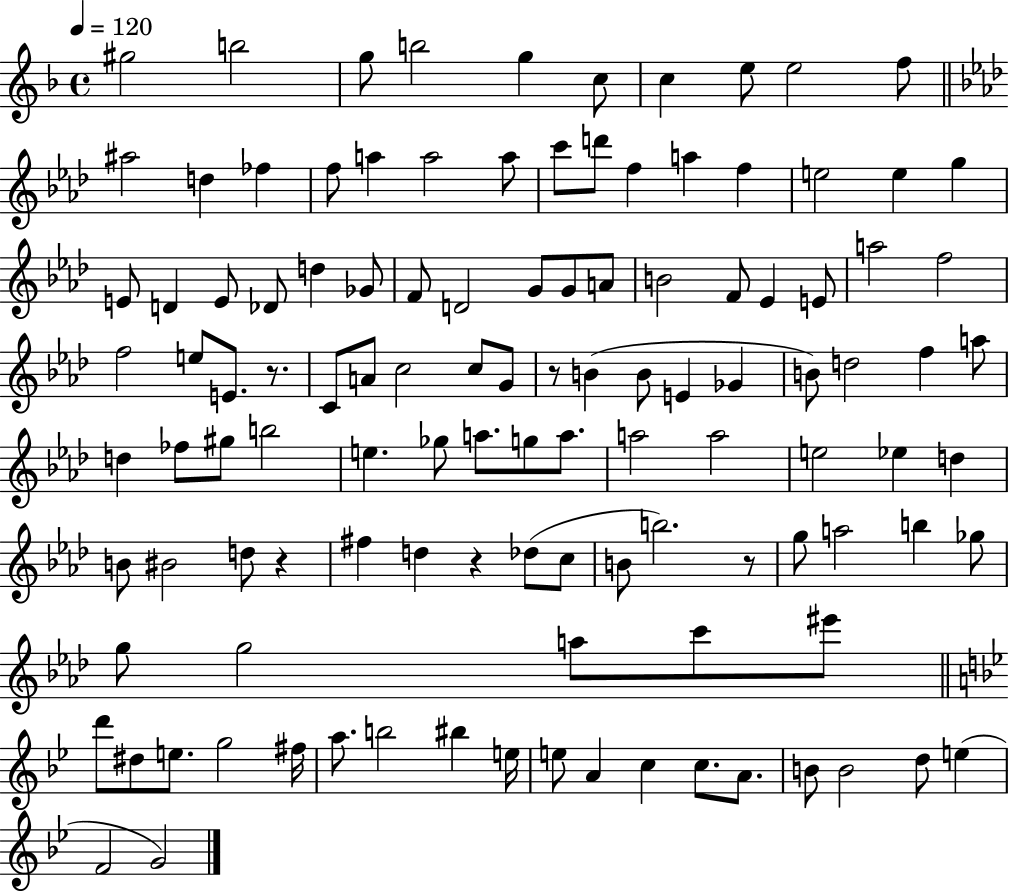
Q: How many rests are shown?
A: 5